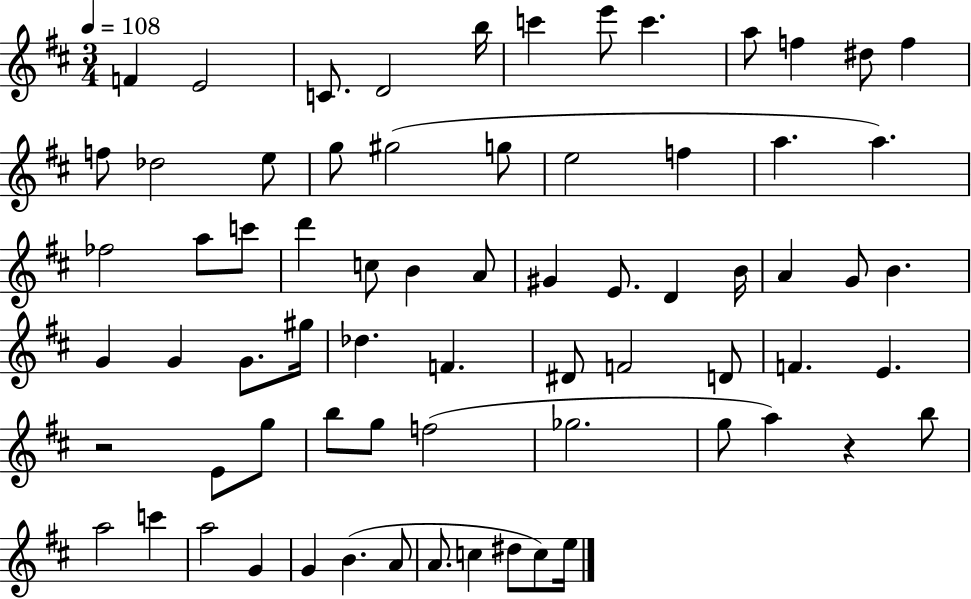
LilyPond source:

{
  \clef treble
  \numericTimeSignature
  \time 3/4
  \key d \major
  \tempo 4 = 108
  f'4 e'2 | c'8. d'2 b''16 | c'''4 e'''8 c'''4. | a''8 f''4 dis''8 f''4 | \break f''8 des''2 e''8 | g''8 gis''2( g''8 | e''2 f''4 | a''4. a''4.) | \break fes''2 a''8 c'''8 | d'''4 c''8 b'4 a'8 | gis'4 e'8. d'4 b'16 | a'4 g'8 b'4. | \break g'4 g'4 g'8. gis''16 | des''4. f'4. | dis'8 f'2 d'8 | f'4. e'4. | \break r2 e'8 g''8 | b''8 g''8 f''2( | ges''2. | g''8 a''4) r4 b''8 | \break a''2 c'''4 | a''2 g'4 | g'4 b'4.( a'8 | a'8. c''4 dis''8 c''8) e''16 | \break \bar "|."
}